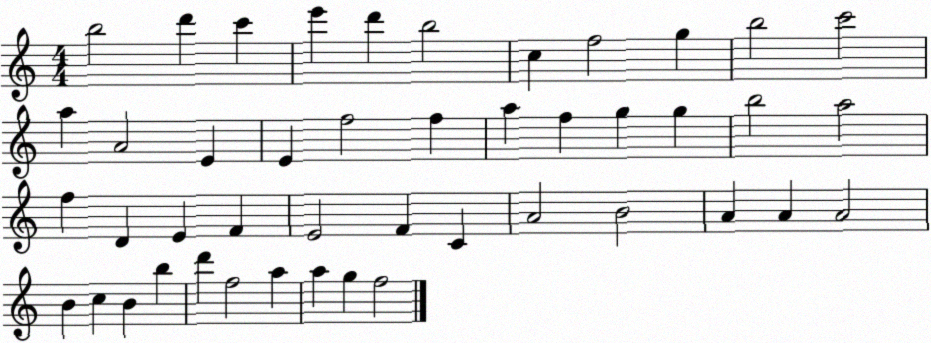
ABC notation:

X:1
T:
M:4/4
L:1/8
K:C
b4 d'2 c'2 | e'2 d'2 b4 | c2 f4 g2 | b4 c'4 |
a2 A4 E2 | E2 f4 f2 | a2 f2 g2 g2 | b4 a4 |
f2 D2 E2 F2 | E4 F2 C2 | A4 B4 | A2 A2 A4 |
B2 c2 B2 b2 | d'2 f4 a2 | a2 g2 f4 |]